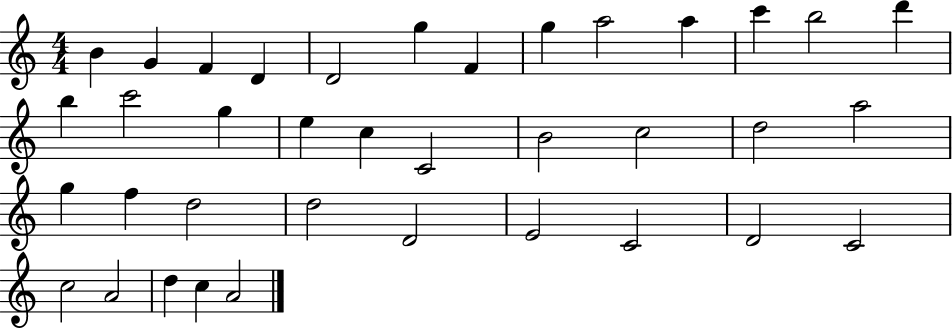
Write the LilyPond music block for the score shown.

{
  \clef treble
  \numericTimeSignature
  \time 4/4
  \key c \major
  b'4 g'4 f'4 d'4 | d'2 g''4 f'4 | g''4 a''2 a''4 | c'''4 b''2 d'''4 | \break b''4 c'''2 g''4 | e''4 c''4 c'2 | b'2 c''2 | d''2 a''2 | \break g''4 f''4 d''2 | d''2 d'2 | e'2 c'2 | d'2 c'2 | \break c''2 a'2 | d''4 c''4 a'2 | \bar "|."
}